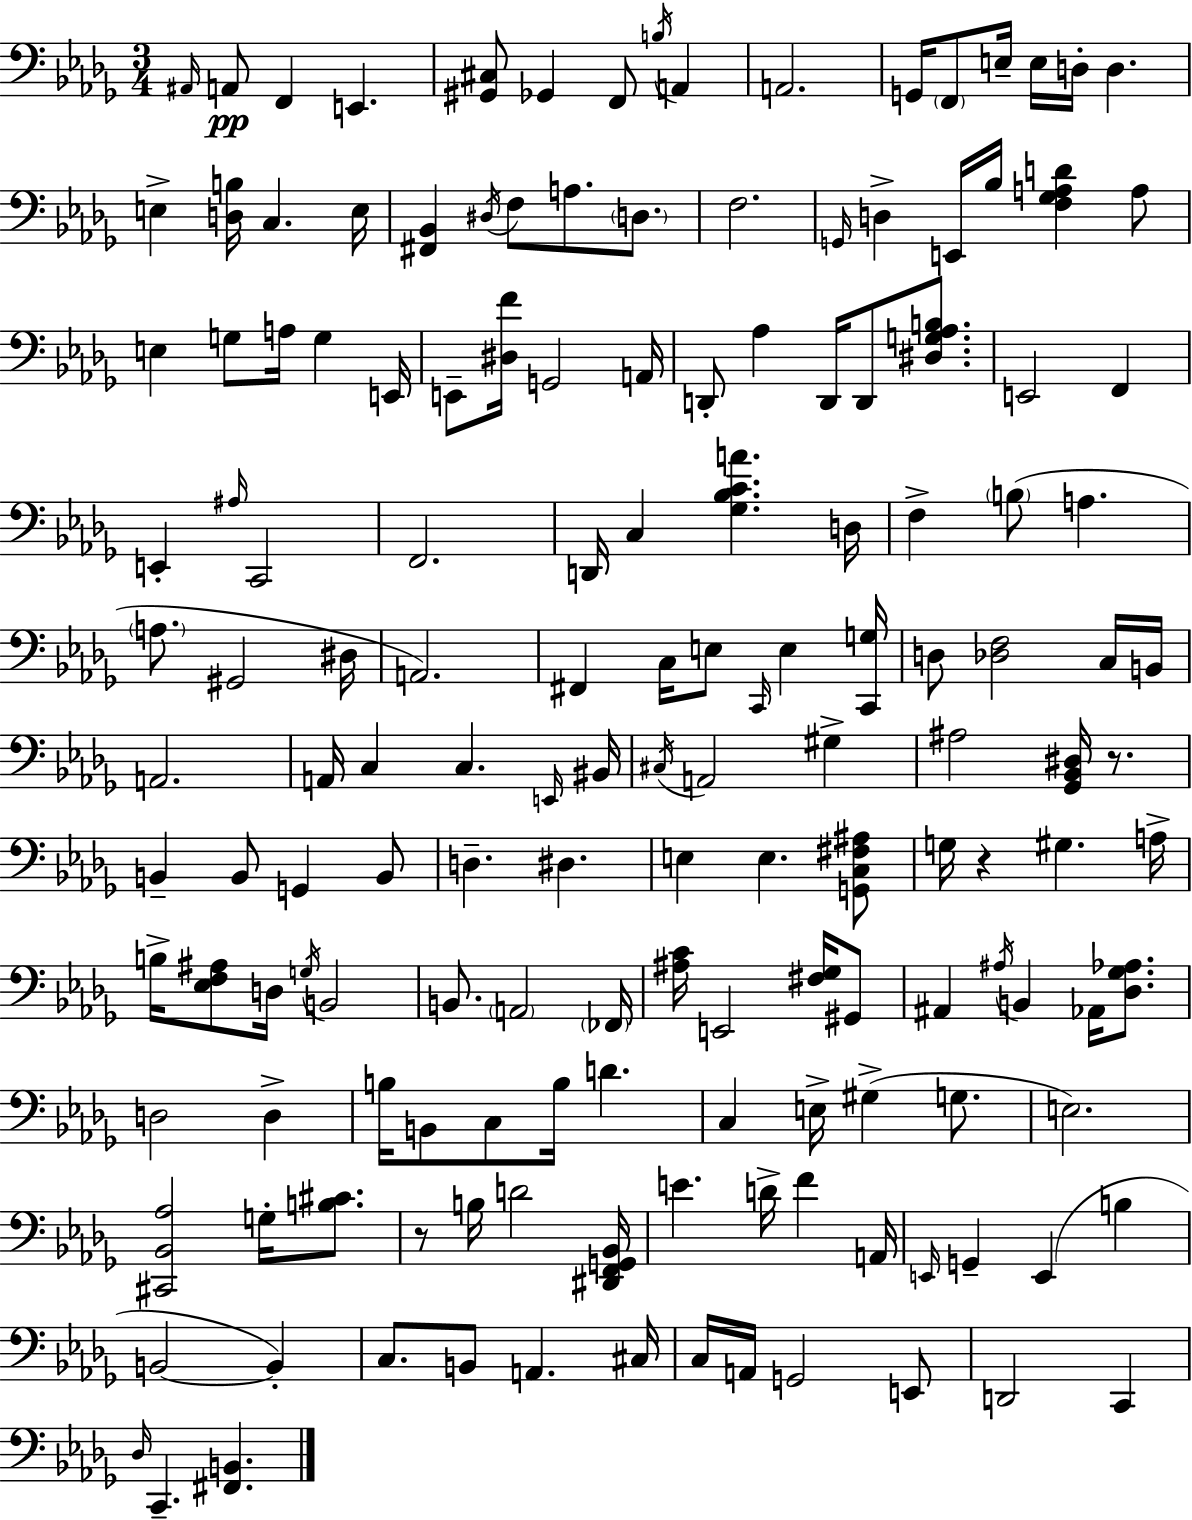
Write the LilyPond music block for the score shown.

{
  \clef bass
  \numericTimeSignature
  \time 3/4
  \key bes \minor
  \grace { ais,16 }\pp a,8 f,4 e,4. | <gis, cis>8 ges,4 f,8 \acciaccatura { b16 } a,4 | a,2. | g,16 \parenthesize f,8 e16-- e16 d16-. d4. | \break e4-> <d b>16 c4. e16 | <fis, bes,>4 \acciaccatura { dis16 } f8 a8. \parenthesize d8. | f2. | \grace { g,16 } d4-> e,16 bes16 <f ges a d'>4 a8 | \break e4 g8 a16 g4 e,16 | e,8-- <dis f'>16 g,2 a,16 | d,8-. aes4 d,16 d,8 <dis g aes b>8. | e,2 f,4 | \break e,4-. \grace { ais16 } c,2 | f,2. | d,16 c4 <ges bes c' a'>4. d16 | f4-> \parenthesize b8( a4. | \break \parenthesize a8. gis,2 dis16 | a,2.) | fis,4 c16 e8 \grace { c,16 } e4 <c, g>16 | d8 <des f>2 c16 b,16 | \break a,2. | a,16 c4 c4. \grace { e,16 } bis,16 | \acciaccatura { cis16 } a,2 gis4-> | ais2 <ges, bes, dis>16 r8. | \break b,4-- b,8 g,4 b,8 | d4.-- dis4. | e4 e4. <g, c fis ais>8 | g16 r4 gis4. a16-> | \break b16-> <ees f ais>8 d16 \acciaccatura { g16 } b,2 | b,8. \parenthesize a,2 \parenthesize fes,16 | <ais c'>16 e,2 <fis ges>16 gis,8 | ais,4 \acciaccatura { ais16 } b,4 aes,16 <des ges aes>8. | \break d2 d4-> | b16 b,8 c8 b16 d'4. | c4 e16-> gis4->( g8. | e2.) | \break <cis, bes, aes>2 g16-. <b cis'>8. | r8 b16 d'2 <dis, f, g, bes,>16 | e'4. d'16-> f'4 a,16 | \grace { e,16 } g,4-- e,4( b4 | \break b,2~ b,4-.) | c8. b,8 a,4. cis16 | c16 a,16 g,2 e,8 | d,2 c,4 | \break \grace { des16 } c,4.-- <fis, b,>4. | \bar "|."
}